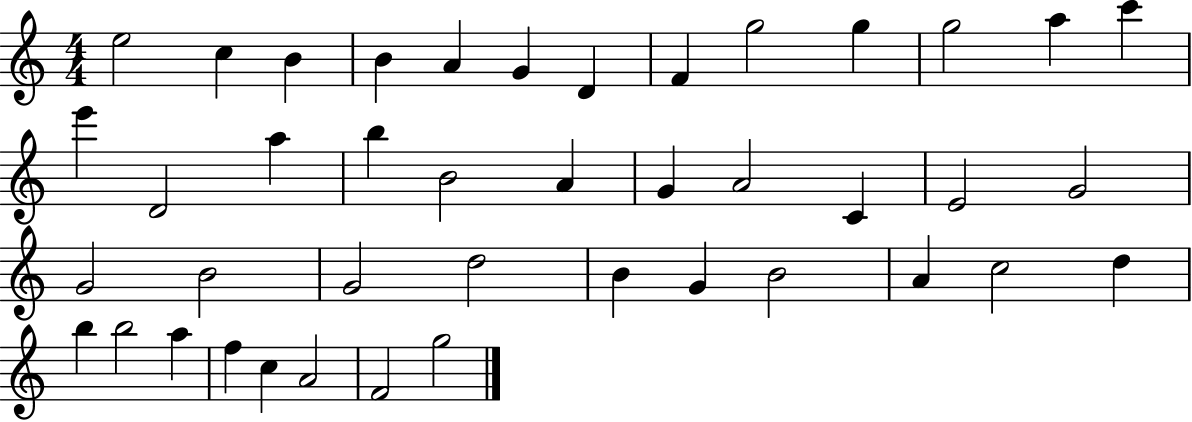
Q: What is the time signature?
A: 4/4